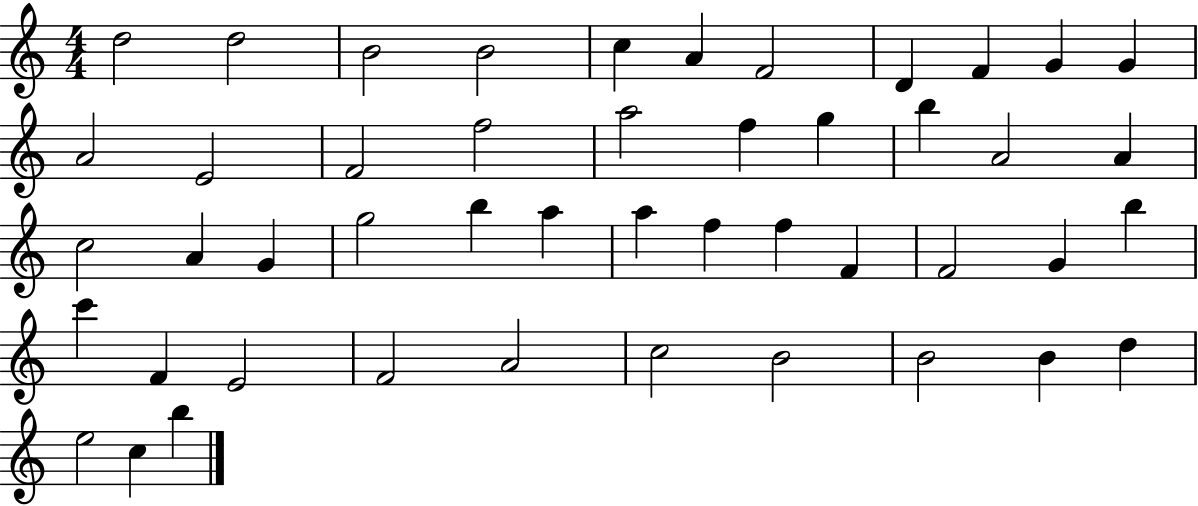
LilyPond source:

{
  \clef treble
  \numericTimeSignature
  \time 4/4
  \key c \major
  d''2 d''2 | b'2 b'2 | c''4 a'4 f'2 | d'4 f'4 g'4 g'4 | \break a'2 e'2 | f'2 f''2 | a''2 f''4 g''4 | b''4 a'2 a'4 | \break c''2 a'4 g'4 | g''2 b''4 a''4 | a''4 f''4 f''4 f'4 | f'2 g'4 b''4 | \break c'''4 f'4 e'2 | f'2 a'2 | c''2 b'2 | b'2 b'4 d''4 | \break e''2 c''4 b''4 | \bar "|."
}